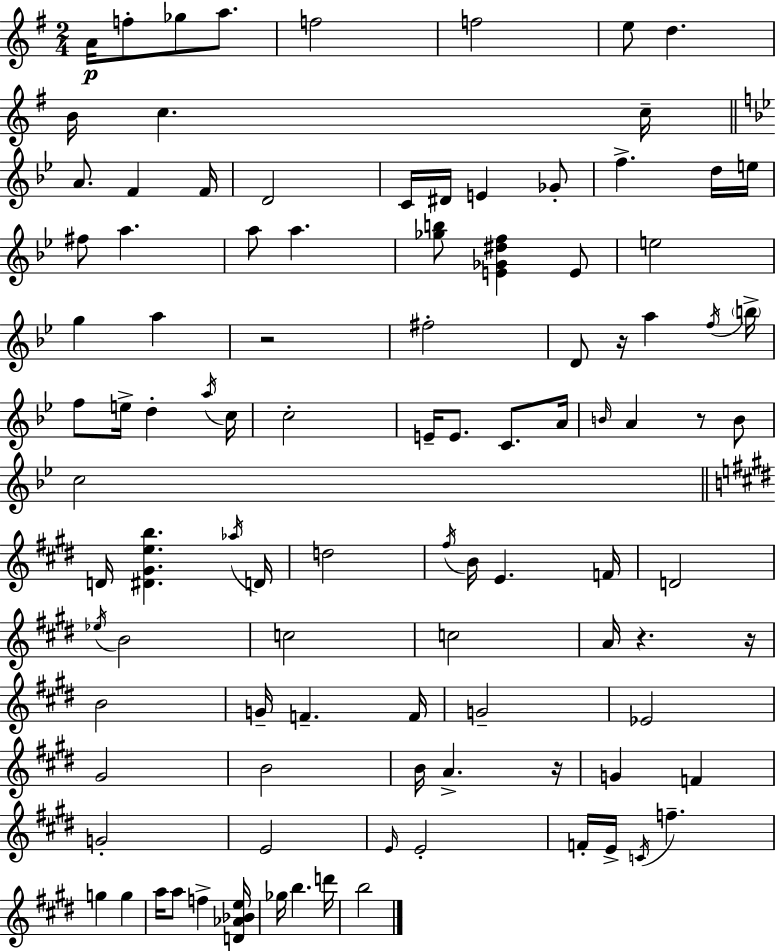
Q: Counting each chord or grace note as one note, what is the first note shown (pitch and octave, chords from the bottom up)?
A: A4